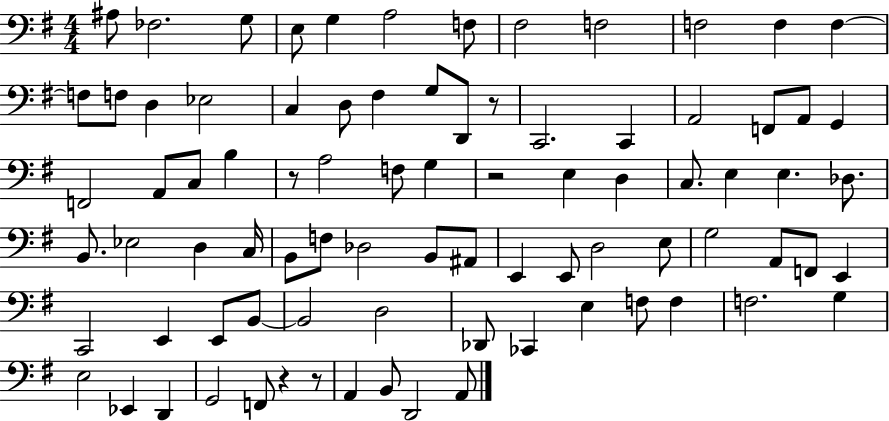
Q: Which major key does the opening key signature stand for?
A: G major